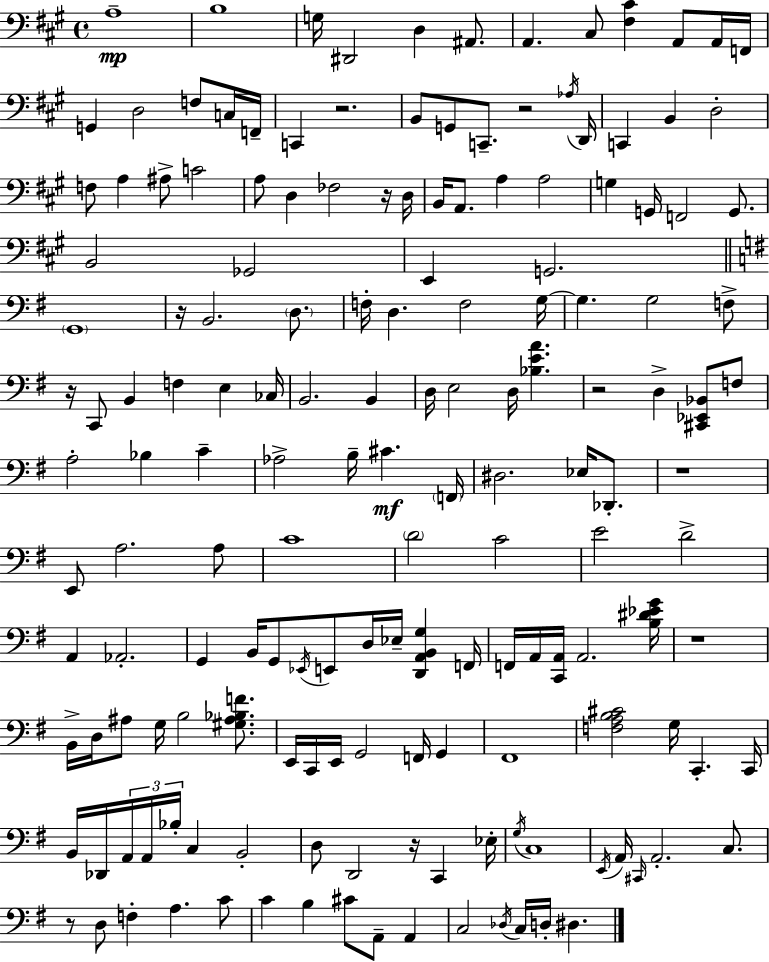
{
  \clef bass
  \time 4/4
  \defaultTimeSignature
  \key a \major
  a1--\mp | b1 | g16 dis,2 d4 ais,8. | a,4. cis8 <fis cis'>4 a,8 a,16 f,16 | \break g,4 d2 f8 c16 f,16-- | c,4 r2. | b,8 g,8 c,8.-- r2 \acciaccatura { aes16 } d,16 | c,4 b,4 d2-. | \break f8 a4 ais8-> c'2 | a8 d4 fes2 r16 d16 | b,16 a,8. a4 a2 | g4 g,16 f,2 g,8. | \break b,2 ges,2 | e,4 g,2. | \bar "||" \break \key g \major \parenthesize g,1 | r16 b,2. \parenthesize d8. | f16-. d4. f2 g16~ | g4. g2 f8-> | \break r16 c,8 b,4 f4 e4 ces16 | b,2. b,4 | d16 e2 d16 <bes e' a'>4. | r2 d4-> <cis, ees, bes,>8 f8 | \break a2-. bes4 c'4-- | aes2-> b16-- cis'4.\mf \parenthesize f,16 | dis2. ees16 des,8.-. | r1 | \break e,8 a2. a8 | c'1 | \parenthesize d'2 c'2 | e'2 d'2-> | \break a,4 aes,2.-. | g,4 b,16 g,8 \acciaccatura { ees,16 } e,8 d16 ees16-- <d, a, b, g>4 f,16 | f,16 a,16 <c, a,>16 a,2. <b dis' ees' g'>16 | r1 | \break b,16-> d16 ais8 g16 b2 <gis ais bes f'>8. | e,16 c,16 e,16 g,2 f,16 g,4 | fis,1 | <f a b cis'>2 g16 c,4.-. c,16 | \break b,16 des,16 \tuplet 3/2 { a,16 a,16 bes16-. } c4 b,2-. | d8 d,2 r16 c,4 ees16-. | \acciaccatura { g16 } c1 | \acciaccatura { e,16 } a,16 \grace { cis,16 } a,2.-. c8. | \break r8 d8 f4-. a4. c'8 | c'4 b4 cis'8 a,8-- a,4 | c2 \acciaccatura { des16 } c16 d16-. dis4. | \bar "|."
}